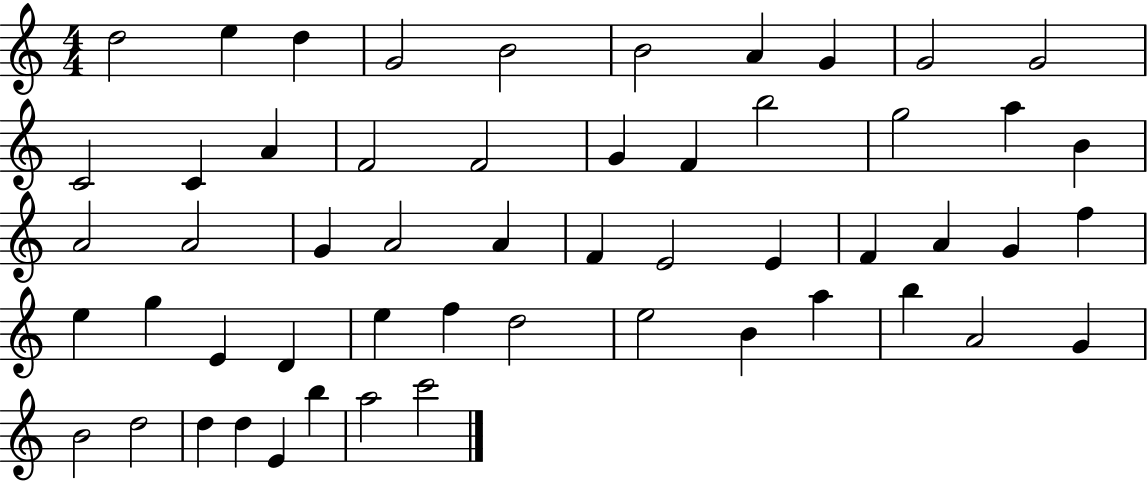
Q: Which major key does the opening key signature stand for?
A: C major